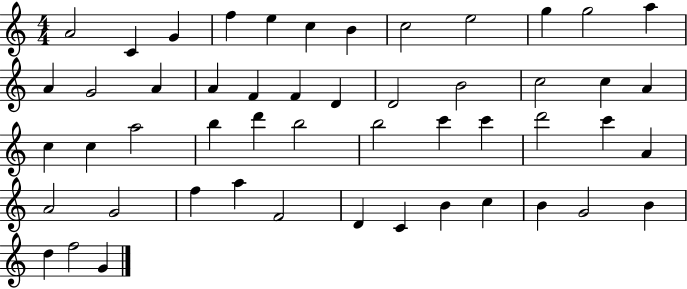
X:1
T:
M:4/4
L:1/8
K:C
A4 C2 G2 | f2 e2 c2 B2 | c4 e4 | g2 g4 a2 |
A2 G4 A2 | A2 F2 F2 D2 | D4 B4 | c4 c2 A2 |
c2 c2 a4 | b2 d'2 b4 | b4 c'2 c'2 | d'4 c'2 A2 |
A4 G4 | f2 a2 F4 | D2 C2 B2 c2 | B2 G4 B2 |
d2 f4 G2 |]